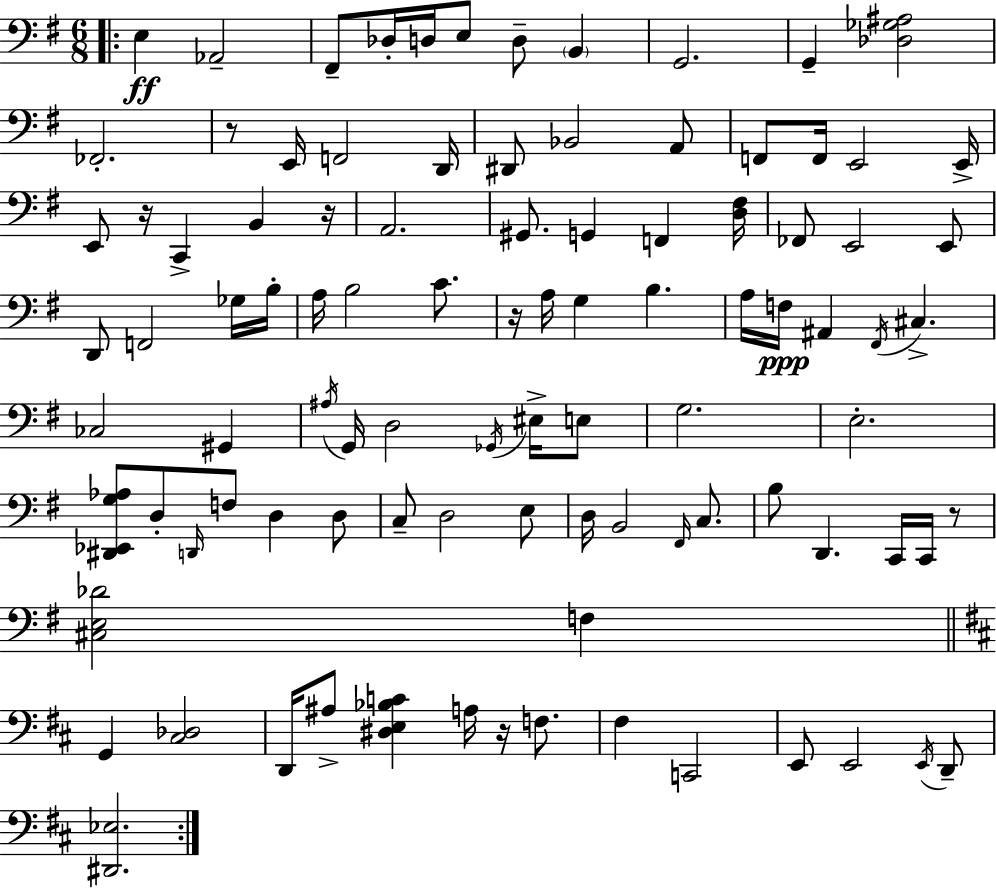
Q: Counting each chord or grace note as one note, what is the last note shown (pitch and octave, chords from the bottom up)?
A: [D#2,Eb3]